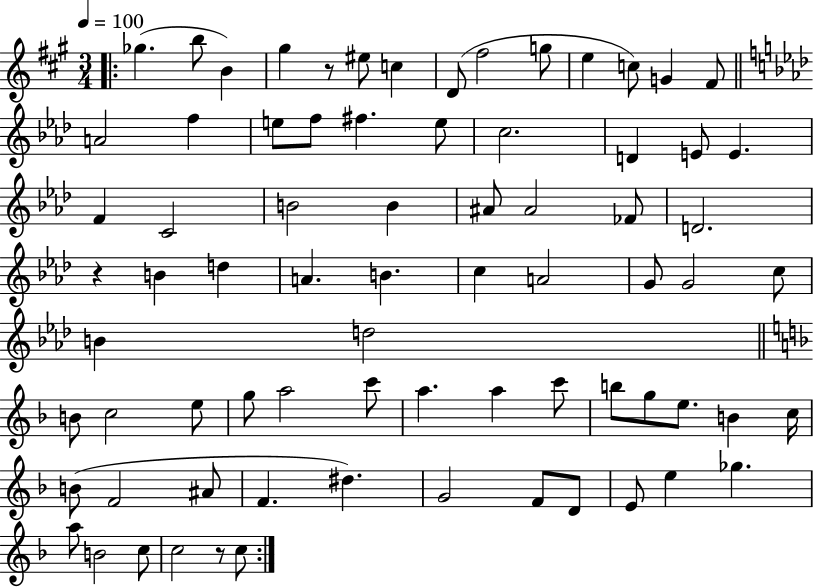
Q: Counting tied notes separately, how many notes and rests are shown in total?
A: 75